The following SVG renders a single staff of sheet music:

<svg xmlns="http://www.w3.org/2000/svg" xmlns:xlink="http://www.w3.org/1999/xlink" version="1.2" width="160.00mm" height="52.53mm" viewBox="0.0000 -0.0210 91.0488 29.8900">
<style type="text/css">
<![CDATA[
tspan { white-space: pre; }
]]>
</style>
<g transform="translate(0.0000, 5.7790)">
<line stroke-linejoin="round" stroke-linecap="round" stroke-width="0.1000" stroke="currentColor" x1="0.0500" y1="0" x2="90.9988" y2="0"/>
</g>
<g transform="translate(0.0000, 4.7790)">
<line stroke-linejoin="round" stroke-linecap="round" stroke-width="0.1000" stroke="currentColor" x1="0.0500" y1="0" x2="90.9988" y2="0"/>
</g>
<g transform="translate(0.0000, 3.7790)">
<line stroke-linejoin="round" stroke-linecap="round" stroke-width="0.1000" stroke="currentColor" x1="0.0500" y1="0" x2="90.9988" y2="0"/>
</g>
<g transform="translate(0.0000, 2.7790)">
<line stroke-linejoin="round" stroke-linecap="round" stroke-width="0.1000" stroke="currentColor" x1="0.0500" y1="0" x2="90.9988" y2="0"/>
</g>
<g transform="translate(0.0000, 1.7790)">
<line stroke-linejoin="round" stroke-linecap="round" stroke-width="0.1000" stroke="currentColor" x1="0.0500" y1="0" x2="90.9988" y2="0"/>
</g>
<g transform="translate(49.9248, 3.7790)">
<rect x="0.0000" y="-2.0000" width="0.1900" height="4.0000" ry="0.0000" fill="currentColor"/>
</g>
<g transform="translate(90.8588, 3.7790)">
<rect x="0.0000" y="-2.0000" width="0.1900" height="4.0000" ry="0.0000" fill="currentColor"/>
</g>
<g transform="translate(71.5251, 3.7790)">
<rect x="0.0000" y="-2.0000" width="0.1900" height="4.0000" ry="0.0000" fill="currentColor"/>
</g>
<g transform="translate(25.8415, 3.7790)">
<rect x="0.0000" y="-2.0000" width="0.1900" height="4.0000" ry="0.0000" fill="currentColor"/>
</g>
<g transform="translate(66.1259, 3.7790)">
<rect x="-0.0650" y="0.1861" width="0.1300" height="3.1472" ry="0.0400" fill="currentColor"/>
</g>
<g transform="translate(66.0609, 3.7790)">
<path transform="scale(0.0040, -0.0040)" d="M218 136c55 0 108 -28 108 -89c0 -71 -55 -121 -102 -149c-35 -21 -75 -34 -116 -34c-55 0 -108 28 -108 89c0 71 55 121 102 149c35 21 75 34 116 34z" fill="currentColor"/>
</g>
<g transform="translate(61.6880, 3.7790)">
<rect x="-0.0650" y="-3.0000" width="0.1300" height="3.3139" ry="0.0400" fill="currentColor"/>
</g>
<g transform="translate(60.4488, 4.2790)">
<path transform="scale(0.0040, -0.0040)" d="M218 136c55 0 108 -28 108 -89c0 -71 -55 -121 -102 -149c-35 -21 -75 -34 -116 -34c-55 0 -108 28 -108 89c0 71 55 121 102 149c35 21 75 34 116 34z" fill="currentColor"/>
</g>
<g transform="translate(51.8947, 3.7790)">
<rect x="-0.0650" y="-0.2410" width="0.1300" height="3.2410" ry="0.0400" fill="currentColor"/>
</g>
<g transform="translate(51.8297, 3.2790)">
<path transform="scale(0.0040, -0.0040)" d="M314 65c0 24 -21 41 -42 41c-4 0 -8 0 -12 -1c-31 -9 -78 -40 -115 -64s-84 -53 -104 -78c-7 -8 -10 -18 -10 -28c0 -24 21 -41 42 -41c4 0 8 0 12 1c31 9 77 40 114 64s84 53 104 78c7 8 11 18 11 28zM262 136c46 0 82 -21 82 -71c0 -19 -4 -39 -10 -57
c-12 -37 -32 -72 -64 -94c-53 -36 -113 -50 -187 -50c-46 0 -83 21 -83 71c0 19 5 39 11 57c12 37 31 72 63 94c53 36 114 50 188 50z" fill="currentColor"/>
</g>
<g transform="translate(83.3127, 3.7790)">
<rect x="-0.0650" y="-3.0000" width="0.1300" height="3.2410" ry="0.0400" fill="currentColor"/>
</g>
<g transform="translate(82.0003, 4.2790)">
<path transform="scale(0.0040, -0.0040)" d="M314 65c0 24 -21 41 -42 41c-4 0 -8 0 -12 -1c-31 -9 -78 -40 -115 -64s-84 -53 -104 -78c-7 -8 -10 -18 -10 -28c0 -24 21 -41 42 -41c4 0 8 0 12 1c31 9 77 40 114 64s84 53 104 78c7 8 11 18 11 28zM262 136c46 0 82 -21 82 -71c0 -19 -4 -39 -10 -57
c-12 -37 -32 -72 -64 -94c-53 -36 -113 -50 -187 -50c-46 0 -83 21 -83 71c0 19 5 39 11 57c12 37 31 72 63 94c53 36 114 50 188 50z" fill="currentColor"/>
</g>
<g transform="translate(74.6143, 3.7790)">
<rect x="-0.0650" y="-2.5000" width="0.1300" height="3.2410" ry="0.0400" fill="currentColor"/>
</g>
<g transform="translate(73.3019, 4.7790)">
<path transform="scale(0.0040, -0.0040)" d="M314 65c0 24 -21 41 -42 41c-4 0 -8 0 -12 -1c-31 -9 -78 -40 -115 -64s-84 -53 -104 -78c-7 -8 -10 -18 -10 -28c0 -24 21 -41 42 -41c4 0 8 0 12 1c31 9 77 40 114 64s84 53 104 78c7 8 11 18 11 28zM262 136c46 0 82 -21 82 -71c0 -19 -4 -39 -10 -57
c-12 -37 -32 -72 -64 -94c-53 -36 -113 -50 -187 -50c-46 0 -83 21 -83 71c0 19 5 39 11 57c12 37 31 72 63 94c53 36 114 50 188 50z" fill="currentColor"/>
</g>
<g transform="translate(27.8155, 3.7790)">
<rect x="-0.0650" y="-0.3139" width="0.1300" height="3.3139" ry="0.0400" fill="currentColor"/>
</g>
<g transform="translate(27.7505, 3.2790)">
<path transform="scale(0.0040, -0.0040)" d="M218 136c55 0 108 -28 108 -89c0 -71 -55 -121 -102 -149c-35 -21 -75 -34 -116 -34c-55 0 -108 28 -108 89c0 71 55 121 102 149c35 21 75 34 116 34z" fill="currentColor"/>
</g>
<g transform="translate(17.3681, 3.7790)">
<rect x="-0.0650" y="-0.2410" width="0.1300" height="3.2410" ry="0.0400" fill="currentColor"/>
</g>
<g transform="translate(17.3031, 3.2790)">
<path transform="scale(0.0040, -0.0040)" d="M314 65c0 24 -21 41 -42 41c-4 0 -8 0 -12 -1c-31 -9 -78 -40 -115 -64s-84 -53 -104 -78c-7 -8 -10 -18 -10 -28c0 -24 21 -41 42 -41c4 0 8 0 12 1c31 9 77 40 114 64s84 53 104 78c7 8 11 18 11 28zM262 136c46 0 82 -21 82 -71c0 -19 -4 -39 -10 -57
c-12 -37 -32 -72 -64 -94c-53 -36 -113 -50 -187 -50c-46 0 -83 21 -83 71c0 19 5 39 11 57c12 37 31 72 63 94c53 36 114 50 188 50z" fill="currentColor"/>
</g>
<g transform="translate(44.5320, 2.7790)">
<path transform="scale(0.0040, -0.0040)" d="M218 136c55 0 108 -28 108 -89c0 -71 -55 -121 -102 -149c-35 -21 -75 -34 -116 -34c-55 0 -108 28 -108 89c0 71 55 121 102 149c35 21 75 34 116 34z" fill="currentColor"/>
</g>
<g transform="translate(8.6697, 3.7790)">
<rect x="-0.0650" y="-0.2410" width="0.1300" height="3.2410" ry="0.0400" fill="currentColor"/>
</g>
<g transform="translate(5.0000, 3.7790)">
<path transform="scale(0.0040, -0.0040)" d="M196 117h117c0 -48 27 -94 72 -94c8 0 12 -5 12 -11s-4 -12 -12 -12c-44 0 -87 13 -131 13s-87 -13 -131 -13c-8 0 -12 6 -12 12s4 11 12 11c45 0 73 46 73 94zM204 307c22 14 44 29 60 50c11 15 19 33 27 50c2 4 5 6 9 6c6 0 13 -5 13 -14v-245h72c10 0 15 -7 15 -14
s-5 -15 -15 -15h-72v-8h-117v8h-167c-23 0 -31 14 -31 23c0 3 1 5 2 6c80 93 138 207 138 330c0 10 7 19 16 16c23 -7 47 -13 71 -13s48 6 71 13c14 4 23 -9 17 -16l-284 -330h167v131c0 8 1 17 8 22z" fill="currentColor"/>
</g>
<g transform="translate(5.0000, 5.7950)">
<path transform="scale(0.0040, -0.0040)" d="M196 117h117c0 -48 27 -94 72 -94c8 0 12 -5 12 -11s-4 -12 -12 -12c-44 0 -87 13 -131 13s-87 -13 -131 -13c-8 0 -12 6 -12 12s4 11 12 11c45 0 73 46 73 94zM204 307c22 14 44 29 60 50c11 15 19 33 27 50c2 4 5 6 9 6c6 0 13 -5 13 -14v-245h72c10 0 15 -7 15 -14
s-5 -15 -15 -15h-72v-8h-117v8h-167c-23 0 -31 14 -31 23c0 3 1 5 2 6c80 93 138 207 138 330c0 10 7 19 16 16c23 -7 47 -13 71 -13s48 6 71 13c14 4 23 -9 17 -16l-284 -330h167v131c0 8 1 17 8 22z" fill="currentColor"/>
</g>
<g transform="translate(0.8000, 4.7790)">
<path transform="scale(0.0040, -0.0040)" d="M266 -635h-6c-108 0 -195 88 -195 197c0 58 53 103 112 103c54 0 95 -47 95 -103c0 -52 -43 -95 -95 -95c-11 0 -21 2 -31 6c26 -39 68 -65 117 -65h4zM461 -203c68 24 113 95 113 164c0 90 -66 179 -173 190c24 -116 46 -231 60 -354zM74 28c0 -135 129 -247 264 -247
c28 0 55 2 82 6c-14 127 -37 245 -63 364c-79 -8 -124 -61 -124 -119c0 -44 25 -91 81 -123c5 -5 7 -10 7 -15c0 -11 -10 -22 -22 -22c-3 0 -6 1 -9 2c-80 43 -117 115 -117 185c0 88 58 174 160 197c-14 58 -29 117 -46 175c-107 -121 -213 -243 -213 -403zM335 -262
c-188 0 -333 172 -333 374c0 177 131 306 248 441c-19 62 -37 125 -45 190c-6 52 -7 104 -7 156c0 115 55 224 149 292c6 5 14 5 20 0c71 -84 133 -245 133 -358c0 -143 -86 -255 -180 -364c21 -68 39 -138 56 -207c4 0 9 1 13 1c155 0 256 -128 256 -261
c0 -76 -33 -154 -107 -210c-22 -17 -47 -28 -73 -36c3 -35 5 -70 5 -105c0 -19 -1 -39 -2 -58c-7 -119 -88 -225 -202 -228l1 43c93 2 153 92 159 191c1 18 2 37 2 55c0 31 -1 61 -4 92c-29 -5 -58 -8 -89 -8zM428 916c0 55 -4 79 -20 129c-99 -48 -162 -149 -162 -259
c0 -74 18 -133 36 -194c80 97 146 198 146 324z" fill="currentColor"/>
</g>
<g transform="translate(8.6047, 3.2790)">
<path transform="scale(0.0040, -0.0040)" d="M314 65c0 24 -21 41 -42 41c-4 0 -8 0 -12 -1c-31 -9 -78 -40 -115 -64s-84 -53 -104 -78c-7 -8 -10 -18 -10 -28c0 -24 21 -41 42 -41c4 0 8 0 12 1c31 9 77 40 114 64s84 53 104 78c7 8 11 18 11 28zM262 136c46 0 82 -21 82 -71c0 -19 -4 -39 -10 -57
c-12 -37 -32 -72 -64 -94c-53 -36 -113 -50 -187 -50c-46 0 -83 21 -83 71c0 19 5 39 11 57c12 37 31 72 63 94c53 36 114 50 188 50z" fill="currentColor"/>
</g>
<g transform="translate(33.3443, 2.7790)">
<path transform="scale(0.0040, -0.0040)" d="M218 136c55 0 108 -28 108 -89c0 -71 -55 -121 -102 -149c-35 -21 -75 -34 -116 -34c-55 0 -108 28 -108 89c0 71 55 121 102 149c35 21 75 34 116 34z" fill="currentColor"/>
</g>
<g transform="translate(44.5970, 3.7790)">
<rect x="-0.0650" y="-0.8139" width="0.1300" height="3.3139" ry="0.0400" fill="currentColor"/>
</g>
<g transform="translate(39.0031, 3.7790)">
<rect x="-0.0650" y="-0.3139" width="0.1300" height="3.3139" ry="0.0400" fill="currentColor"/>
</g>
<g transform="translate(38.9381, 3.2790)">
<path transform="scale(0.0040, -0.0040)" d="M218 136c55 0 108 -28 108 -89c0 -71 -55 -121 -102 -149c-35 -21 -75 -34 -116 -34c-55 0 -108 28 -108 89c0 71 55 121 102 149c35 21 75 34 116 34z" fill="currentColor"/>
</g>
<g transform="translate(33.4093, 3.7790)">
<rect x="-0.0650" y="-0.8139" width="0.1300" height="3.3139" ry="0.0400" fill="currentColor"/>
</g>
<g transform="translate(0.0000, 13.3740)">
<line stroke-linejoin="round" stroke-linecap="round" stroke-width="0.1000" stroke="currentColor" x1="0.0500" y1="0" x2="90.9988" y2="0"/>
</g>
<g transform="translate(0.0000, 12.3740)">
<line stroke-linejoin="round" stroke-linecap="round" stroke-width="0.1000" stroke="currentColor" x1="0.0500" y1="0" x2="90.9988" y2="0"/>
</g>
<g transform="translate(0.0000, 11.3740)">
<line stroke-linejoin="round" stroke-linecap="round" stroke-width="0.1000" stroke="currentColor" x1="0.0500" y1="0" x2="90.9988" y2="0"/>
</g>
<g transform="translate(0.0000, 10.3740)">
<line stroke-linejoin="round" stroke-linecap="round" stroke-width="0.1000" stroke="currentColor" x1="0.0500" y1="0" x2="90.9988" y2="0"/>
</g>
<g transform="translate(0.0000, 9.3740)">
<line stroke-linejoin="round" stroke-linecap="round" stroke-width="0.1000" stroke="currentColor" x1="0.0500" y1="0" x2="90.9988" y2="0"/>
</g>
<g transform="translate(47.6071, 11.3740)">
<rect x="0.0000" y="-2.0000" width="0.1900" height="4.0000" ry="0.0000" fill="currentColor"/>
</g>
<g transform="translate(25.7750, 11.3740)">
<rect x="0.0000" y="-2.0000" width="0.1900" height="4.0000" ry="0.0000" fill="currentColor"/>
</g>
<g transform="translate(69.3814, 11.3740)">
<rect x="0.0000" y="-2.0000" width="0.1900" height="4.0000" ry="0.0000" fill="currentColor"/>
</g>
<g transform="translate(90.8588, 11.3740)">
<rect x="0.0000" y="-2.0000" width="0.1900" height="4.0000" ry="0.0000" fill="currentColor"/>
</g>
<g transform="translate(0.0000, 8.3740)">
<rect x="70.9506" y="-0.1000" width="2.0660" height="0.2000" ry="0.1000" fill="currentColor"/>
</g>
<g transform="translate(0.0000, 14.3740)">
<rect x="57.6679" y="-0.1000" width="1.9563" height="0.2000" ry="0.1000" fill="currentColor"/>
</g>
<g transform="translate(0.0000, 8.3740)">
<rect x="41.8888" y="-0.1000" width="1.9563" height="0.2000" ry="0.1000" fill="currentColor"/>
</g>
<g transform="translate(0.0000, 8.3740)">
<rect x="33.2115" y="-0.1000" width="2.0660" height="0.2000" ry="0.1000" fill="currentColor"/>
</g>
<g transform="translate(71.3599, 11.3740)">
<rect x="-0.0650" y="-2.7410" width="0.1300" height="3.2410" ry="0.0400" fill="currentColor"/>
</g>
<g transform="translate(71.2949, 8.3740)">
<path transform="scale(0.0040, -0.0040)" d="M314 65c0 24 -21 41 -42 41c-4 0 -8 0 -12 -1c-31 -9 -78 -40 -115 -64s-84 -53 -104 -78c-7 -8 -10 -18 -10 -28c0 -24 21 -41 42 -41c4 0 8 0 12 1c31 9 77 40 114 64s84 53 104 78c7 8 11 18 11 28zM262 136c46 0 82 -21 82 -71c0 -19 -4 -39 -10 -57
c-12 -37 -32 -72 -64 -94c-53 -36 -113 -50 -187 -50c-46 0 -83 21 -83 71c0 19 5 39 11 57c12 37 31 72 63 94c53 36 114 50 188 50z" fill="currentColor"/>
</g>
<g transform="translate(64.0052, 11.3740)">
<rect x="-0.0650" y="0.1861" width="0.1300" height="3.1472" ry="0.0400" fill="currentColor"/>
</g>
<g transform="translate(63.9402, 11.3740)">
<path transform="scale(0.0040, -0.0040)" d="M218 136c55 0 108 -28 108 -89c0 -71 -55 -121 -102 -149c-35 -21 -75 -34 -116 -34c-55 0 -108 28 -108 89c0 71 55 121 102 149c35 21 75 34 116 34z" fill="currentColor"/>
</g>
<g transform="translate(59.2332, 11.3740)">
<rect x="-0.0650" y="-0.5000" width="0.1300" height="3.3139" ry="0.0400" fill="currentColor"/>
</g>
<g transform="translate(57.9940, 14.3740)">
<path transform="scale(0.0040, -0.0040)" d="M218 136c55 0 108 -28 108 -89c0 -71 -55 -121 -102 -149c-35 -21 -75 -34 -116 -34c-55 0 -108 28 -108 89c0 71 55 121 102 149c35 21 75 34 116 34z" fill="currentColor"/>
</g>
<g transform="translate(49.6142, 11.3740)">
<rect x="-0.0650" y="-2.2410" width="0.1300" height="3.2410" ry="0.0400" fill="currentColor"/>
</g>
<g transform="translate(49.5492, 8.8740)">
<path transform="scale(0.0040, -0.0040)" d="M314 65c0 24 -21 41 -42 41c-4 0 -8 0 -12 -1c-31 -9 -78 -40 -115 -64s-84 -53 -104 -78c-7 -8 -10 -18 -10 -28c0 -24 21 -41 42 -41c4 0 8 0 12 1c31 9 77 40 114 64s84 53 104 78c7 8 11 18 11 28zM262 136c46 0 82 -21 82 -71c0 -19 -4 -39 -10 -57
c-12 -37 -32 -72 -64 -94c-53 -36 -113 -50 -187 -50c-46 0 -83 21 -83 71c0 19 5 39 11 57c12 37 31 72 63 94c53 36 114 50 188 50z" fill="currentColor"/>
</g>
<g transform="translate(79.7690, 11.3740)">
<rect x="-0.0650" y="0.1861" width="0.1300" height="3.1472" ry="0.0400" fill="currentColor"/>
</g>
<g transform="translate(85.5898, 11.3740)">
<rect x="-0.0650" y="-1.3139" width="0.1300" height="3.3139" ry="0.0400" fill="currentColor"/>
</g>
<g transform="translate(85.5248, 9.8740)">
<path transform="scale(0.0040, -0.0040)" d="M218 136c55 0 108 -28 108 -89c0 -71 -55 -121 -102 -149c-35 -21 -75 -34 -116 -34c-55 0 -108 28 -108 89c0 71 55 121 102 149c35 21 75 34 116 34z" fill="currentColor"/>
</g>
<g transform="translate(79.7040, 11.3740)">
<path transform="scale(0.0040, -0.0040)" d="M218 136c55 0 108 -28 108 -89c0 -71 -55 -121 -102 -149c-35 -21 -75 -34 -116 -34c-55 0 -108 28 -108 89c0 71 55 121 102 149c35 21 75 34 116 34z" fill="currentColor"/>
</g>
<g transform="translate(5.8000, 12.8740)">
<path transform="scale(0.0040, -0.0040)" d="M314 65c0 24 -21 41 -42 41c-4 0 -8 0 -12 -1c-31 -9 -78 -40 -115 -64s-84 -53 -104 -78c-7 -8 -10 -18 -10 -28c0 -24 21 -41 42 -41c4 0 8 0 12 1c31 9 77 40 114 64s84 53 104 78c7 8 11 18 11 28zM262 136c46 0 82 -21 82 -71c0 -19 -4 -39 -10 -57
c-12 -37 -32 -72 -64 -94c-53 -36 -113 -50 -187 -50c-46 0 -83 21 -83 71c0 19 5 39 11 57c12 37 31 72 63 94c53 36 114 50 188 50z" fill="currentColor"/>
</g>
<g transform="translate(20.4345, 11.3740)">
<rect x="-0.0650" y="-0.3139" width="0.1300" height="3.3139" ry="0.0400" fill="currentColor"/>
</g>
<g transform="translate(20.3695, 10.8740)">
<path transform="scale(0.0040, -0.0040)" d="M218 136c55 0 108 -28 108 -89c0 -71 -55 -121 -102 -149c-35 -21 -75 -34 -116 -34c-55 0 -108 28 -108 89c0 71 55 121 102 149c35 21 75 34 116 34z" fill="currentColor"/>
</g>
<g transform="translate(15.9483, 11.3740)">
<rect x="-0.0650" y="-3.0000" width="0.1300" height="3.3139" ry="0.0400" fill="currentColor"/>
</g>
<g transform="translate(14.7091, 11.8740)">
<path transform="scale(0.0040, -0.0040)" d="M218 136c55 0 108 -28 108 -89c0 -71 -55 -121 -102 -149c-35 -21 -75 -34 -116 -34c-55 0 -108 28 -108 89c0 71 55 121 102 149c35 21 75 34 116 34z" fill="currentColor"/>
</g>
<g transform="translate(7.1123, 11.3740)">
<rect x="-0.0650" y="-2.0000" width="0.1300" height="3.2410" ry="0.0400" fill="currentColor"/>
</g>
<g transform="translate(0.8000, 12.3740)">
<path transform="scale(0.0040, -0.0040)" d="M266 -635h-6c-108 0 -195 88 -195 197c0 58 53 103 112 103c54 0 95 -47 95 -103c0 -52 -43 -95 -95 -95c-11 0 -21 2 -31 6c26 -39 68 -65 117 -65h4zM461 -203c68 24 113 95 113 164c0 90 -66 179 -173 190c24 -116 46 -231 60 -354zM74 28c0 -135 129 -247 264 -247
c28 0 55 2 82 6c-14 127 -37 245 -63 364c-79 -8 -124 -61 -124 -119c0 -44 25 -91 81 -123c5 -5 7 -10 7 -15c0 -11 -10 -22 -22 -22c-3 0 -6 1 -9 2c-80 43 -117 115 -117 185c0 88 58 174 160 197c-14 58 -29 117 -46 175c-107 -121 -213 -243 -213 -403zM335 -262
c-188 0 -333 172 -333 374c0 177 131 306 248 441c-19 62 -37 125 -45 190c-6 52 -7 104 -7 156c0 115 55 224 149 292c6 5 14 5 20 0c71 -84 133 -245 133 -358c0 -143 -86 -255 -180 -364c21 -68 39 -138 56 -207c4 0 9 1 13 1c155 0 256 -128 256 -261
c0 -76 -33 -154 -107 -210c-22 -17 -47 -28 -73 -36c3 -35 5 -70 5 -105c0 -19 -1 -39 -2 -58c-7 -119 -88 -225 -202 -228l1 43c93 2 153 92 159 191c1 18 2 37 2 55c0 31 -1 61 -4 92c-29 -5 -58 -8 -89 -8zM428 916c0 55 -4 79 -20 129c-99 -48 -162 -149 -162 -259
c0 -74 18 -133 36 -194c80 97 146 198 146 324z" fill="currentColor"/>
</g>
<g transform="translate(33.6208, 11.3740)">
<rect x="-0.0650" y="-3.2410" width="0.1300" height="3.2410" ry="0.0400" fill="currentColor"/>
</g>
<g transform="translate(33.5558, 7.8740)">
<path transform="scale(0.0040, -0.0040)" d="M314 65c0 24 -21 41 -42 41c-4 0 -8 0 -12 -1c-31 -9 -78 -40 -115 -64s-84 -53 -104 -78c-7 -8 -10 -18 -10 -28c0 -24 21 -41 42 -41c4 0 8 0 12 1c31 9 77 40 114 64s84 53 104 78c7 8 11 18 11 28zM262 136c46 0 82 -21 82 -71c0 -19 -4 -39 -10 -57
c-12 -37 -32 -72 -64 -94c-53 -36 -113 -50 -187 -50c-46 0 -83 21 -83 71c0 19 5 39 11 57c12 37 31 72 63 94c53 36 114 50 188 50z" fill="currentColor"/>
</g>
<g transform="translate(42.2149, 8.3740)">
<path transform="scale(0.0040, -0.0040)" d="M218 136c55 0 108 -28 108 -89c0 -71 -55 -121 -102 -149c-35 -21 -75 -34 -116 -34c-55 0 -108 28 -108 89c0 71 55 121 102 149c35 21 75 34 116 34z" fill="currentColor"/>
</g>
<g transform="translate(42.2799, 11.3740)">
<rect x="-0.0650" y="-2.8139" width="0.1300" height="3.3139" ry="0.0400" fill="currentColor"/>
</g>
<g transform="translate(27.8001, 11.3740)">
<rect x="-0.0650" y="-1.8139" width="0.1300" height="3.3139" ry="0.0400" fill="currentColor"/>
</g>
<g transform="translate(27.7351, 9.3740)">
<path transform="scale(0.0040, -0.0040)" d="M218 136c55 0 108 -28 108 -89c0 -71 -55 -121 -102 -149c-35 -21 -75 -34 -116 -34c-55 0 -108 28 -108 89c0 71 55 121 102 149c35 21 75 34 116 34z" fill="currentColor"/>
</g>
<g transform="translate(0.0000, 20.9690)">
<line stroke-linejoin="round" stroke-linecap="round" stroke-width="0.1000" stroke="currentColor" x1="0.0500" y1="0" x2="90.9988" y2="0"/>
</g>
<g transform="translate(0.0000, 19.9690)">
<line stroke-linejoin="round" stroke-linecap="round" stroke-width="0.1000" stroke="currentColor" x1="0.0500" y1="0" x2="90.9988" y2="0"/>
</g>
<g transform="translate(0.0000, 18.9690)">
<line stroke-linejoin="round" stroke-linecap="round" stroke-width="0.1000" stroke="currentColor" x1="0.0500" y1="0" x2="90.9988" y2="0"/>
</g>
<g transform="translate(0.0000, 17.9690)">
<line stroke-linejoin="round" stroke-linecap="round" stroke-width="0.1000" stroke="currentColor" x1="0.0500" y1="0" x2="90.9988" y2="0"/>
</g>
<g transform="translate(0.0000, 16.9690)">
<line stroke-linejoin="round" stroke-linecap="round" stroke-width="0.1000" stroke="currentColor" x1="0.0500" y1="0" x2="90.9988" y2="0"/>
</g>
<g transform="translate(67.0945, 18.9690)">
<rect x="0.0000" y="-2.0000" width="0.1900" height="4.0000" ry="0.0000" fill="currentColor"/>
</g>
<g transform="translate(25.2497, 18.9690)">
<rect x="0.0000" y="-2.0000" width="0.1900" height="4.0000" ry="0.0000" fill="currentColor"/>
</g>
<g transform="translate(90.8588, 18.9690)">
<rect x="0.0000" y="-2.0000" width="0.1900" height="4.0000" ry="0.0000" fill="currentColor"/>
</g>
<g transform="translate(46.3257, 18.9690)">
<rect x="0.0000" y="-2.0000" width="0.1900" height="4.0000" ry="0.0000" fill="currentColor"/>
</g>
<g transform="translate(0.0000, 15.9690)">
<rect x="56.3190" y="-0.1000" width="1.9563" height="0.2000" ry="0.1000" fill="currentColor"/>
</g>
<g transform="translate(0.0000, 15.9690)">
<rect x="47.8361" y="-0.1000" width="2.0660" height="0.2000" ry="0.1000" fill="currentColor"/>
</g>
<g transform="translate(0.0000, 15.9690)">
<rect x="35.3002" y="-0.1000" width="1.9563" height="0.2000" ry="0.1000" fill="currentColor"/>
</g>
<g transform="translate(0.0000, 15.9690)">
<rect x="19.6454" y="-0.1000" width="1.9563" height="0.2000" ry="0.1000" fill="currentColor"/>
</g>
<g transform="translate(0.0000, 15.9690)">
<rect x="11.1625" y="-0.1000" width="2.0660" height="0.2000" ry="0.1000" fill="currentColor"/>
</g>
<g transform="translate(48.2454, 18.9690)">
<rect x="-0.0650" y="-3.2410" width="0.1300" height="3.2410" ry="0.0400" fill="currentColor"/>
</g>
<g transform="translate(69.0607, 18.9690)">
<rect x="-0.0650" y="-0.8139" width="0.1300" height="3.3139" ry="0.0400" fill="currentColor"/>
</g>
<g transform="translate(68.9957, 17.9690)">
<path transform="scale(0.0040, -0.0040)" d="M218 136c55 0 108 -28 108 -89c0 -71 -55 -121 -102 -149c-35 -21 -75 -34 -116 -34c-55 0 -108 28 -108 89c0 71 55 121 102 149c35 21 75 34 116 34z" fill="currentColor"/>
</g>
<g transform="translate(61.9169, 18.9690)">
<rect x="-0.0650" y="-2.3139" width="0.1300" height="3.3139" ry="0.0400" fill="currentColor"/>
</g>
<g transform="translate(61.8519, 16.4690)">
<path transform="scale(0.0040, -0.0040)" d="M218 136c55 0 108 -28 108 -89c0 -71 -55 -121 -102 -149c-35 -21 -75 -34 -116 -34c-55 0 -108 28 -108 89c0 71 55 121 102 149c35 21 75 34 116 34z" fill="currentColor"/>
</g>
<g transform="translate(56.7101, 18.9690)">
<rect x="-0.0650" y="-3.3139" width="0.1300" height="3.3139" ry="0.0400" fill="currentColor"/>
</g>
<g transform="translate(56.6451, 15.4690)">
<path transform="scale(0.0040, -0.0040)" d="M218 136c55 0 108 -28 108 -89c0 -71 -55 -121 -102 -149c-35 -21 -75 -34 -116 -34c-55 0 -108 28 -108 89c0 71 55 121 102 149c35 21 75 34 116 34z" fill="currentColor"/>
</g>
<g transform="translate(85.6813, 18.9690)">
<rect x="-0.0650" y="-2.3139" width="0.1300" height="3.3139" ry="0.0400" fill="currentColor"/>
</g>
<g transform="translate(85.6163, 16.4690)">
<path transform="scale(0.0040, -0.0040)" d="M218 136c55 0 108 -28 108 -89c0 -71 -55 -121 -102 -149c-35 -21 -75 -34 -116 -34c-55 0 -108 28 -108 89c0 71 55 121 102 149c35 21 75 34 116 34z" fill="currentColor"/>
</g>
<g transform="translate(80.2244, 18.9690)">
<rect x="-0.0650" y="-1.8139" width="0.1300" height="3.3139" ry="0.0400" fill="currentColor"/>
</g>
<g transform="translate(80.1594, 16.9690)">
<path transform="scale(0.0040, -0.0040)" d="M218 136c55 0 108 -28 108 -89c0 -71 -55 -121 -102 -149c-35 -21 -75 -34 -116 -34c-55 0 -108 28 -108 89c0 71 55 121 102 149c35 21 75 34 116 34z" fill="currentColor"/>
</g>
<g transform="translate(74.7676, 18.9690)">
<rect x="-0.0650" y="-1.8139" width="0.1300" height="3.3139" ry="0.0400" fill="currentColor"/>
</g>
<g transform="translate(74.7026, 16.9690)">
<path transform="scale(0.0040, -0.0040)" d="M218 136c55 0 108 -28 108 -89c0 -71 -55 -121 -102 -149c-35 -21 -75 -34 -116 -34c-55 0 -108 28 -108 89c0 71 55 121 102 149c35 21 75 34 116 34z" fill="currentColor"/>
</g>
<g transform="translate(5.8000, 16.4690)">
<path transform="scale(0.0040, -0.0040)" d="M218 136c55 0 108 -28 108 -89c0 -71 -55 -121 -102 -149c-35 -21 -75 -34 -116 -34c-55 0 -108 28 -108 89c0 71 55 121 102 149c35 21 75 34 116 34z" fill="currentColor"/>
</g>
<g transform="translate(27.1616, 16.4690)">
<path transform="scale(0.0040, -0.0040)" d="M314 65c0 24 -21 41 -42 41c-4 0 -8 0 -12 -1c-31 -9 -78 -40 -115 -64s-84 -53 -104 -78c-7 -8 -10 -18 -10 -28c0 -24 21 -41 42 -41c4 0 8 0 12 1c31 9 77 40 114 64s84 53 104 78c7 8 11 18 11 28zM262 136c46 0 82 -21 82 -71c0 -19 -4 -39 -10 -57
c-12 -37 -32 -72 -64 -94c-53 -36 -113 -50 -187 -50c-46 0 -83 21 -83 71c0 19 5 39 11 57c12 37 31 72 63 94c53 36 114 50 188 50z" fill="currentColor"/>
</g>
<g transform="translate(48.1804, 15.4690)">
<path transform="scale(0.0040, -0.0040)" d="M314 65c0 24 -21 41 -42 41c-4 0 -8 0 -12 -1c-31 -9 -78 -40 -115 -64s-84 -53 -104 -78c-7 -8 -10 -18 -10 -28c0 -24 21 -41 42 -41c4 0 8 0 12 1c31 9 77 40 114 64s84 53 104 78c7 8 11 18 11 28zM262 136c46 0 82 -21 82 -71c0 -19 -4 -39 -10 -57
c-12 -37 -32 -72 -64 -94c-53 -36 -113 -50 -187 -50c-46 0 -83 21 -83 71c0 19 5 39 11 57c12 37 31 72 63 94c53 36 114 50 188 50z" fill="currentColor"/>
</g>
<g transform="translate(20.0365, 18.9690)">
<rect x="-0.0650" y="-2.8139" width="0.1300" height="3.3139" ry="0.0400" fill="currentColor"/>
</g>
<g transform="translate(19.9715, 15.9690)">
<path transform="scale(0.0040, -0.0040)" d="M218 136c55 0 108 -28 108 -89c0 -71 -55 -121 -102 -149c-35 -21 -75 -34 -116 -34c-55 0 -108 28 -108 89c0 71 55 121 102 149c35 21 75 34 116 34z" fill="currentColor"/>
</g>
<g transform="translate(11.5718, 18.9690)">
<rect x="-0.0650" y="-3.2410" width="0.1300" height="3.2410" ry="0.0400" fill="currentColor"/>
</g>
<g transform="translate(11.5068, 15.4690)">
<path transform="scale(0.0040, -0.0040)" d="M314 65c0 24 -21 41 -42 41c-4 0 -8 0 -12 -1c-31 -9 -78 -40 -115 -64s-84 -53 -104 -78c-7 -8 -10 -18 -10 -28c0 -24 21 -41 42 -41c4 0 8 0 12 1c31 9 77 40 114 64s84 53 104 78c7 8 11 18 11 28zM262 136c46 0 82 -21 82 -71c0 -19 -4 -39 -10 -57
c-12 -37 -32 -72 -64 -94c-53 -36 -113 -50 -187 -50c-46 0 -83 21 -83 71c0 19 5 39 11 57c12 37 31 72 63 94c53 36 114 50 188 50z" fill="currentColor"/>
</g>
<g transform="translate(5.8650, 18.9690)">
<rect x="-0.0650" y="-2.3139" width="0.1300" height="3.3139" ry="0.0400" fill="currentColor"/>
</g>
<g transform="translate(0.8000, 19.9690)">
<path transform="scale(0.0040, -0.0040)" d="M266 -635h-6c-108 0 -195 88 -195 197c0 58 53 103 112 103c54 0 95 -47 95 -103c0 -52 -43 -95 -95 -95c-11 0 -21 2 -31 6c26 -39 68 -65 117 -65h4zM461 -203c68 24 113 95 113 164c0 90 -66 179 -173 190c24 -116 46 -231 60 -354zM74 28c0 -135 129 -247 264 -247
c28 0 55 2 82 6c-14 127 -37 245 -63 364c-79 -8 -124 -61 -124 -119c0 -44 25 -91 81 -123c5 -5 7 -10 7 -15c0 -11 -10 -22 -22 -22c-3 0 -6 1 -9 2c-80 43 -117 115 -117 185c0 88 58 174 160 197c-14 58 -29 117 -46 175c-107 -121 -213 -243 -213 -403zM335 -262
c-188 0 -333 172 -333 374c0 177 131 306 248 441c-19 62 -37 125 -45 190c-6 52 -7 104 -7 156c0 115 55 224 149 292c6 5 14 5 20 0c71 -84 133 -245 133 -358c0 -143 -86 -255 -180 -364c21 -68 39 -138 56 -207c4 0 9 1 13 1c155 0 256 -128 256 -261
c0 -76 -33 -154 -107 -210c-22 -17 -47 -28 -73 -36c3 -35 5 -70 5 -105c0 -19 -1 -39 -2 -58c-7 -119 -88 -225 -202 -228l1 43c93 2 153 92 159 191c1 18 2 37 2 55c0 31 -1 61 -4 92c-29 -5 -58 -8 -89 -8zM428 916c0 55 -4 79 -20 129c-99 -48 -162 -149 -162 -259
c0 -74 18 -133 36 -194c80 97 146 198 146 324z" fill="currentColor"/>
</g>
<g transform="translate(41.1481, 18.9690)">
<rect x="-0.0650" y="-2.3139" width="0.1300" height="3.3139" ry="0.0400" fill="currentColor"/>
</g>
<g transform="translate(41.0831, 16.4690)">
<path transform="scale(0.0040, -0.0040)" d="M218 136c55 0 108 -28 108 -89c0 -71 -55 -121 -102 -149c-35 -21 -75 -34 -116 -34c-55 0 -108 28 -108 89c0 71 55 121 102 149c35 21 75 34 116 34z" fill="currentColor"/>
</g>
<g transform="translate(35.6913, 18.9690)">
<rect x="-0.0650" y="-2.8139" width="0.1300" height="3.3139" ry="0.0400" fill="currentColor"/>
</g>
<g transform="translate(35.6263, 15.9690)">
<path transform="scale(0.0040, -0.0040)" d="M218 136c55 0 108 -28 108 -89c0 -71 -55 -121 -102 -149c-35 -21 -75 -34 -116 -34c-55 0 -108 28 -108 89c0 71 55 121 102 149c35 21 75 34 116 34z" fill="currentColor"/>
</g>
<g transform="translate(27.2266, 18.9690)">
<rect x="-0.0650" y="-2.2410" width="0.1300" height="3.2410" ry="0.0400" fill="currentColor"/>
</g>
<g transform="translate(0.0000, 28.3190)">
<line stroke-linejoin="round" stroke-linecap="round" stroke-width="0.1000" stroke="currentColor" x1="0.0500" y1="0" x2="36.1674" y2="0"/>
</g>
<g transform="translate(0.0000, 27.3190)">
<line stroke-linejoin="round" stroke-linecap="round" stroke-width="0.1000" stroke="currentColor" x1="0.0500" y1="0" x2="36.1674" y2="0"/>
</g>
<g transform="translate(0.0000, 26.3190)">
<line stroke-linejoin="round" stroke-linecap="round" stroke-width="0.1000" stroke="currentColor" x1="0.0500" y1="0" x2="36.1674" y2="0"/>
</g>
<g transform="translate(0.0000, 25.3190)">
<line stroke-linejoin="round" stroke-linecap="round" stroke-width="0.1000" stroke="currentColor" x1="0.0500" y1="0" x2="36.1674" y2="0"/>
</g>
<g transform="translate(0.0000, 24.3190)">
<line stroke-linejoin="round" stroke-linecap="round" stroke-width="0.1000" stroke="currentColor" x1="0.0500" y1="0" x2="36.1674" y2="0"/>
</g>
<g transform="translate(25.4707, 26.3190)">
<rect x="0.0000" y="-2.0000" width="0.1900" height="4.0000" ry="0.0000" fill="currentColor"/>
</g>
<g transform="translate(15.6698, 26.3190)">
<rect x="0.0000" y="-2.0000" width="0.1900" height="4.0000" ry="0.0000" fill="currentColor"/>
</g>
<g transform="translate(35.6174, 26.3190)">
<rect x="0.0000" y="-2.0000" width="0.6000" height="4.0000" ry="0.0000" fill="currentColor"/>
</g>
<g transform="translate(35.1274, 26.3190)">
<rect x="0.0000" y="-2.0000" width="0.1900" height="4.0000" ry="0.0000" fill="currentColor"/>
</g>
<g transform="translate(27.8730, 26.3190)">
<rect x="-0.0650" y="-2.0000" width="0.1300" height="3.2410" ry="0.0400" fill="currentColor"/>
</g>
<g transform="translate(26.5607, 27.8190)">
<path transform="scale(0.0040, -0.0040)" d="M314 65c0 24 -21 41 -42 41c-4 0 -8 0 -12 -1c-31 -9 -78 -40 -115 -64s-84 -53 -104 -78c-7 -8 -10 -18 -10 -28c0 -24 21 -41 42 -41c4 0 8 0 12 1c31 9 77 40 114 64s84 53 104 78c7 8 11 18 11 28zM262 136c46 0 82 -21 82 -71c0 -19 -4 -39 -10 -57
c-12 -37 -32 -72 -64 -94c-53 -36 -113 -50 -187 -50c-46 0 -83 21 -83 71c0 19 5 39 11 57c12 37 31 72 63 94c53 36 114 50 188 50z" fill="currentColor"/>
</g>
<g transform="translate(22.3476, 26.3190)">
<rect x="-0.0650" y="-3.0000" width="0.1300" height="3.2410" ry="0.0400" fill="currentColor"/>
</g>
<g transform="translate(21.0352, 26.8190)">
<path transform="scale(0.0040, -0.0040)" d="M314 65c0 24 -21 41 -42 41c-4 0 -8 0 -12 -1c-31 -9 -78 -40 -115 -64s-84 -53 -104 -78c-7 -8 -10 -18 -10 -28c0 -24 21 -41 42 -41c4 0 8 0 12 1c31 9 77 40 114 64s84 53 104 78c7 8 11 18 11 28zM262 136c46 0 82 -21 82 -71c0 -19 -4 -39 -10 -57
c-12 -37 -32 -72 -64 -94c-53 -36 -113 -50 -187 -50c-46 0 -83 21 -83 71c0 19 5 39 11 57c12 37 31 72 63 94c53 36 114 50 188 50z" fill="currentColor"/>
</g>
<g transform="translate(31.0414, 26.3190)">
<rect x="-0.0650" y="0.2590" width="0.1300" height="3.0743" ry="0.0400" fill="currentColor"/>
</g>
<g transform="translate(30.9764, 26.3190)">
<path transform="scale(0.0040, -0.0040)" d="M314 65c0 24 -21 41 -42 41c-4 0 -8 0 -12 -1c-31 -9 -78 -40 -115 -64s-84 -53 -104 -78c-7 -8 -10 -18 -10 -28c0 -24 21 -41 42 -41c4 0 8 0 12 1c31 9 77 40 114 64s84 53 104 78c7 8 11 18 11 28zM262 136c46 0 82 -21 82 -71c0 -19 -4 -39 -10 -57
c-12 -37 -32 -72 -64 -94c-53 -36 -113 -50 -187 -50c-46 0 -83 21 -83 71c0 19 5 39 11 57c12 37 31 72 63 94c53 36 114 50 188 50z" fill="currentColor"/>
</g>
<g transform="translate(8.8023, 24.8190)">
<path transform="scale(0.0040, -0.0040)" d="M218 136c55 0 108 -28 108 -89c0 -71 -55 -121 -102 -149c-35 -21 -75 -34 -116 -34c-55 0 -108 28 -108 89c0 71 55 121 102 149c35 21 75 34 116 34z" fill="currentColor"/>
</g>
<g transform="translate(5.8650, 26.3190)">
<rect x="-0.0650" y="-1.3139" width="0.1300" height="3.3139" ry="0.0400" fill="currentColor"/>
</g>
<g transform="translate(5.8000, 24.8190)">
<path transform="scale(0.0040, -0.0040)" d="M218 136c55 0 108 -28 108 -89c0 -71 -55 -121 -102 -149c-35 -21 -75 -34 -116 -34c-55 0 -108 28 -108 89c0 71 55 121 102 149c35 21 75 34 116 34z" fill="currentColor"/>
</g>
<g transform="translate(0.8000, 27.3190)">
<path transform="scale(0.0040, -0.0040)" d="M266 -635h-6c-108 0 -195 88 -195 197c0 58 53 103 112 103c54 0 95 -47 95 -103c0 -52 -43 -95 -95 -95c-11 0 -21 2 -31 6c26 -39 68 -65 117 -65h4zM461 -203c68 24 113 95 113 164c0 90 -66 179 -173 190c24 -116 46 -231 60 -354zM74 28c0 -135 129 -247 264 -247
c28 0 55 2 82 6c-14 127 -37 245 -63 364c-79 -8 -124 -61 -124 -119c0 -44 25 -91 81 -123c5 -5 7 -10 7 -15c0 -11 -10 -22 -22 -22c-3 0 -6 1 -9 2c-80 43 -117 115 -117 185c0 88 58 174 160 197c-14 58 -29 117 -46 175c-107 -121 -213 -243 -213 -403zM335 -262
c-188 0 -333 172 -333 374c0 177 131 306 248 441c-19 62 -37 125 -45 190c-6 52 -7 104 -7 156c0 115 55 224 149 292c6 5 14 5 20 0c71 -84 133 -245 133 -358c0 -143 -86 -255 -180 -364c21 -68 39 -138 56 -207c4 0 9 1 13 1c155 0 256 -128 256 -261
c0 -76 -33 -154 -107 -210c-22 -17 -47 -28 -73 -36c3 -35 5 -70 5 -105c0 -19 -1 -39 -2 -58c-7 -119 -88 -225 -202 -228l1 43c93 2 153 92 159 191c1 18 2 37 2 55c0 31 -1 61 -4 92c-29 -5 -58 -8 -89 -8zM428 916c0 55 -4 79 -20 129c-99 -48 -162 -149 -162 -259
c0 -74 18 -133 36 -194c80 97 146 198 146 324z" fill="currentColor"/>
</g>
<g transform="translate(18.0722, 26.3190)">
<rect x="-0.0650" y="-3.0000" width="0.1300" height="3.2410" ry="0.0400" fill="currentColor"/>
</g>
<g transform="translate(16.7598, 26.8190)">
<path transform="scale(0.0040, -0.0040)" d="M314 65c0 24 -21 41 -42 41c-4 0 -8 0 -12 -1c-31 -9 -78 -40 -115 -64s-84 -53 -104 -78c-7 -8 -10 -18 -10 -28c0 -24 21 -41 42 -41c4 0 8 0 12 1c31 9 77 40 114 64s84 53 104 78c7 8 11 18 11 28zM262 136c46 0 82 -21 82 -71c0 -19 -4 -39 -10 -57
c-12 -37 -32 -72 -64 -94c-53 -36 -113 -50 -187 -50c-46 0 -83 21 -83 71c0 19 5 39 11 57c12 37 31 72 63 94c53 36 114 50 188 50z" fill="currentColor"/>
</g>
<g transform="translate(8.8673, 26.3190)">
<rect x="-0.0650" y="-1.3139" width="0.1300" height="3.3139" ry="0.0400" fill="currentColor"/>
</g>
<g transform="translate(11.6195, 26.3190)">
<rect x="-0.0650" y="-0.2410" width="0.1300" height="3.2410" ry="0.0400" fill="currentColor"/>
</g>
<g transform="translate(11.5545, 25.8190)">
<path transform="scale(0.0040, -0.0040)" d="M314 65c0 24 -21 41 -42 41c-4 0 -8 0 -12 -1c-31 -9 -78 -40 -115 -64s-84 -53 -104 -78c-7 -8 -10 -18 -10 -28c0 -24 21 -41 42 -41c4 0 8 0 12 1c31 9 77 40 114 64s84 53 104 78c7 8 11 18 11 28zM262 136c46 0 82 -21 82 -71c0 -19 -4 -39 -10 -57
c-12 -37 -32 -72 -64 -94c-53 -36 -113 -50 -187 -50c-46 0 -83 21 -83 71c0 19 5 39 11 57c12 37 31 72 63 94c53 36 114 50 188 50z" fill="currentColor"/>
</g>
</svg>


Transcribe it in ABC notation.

X:1
T:
M:4/4
L:1/8
K:C
c4 c4 | c2 d2 c2 d2 | c4 A2 B2 | G4 A4 |
F4 A2 c2 | f2 b4 a2 | g4 C2 B2 | a4 B2 e2 |
g2 b4 a2 | g4 a2 g2 | b4 b2 g2 | d2 f2 f2 g2 |
e2 e2 c4 | A4 A4 | F4 B4 |]